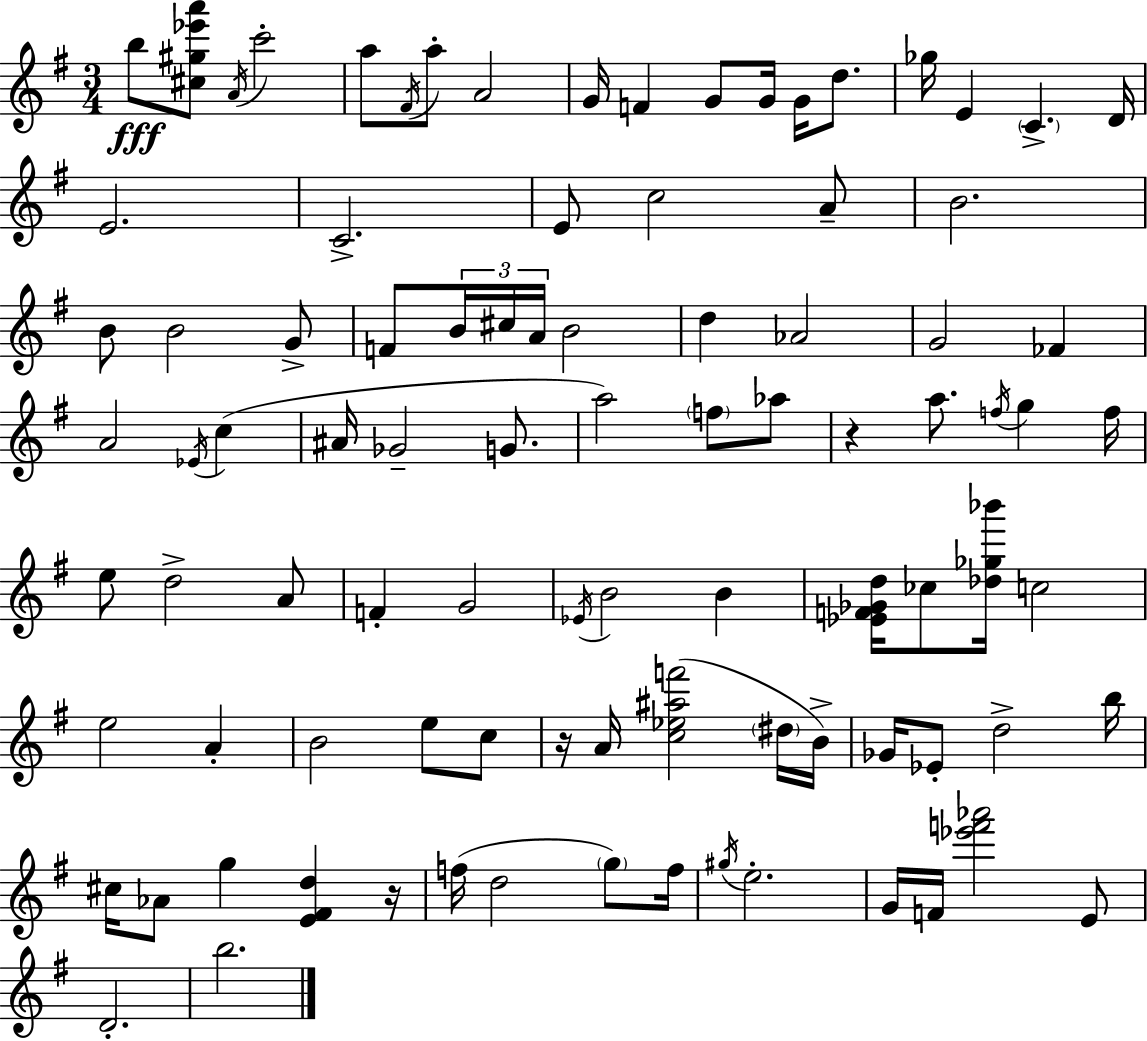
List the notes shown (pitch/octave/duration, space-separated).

B5/e [C#5,G#5,Eb6,A6]/e {A4/s} C6/h A5/e {F#4/s} A5/e A4/h G4/s F4/q G4/e G4/s G4/s D5/e. Gb5/s E4/q C4/q. D4/s E4/h. C4/h. E4/e C5/h A4/e B4/h. B4/e B4/h G4/e F4/e 3(B4/s C#5/s A4/s) B4/h D5/q Ab4/h G4/h Fb4/q A4/h {Eb4/s} C5/q A#4/s Gb4/h G4/e. A5/h F5/e Ab5/e R/q A5/e. {F5/s} G5/q F5/s E5/e D5/h A4/e F4/q G4/h {Eb4/s} B4/h B4/q [Eb4,F4,Gb4,D5]/s Cb5/e [Db5,Gb5,Bb6]/s C5/h E5/h A4/q B4/h E5/e C5/e R/s A4/s [C5,Eb5,A#5,F6]/h D#5/s B4/s Gb4/s Eb4/e D5/h B5/s C#5/s Ab4/e G5/q [E4,F#4,D5]/q R/s F5/s D5/h G5/e F5/s {G#5/s} E5/h. G4/s F4/s [Eb6,F6,Ab6]/h E4/e D4/h. B5/h.